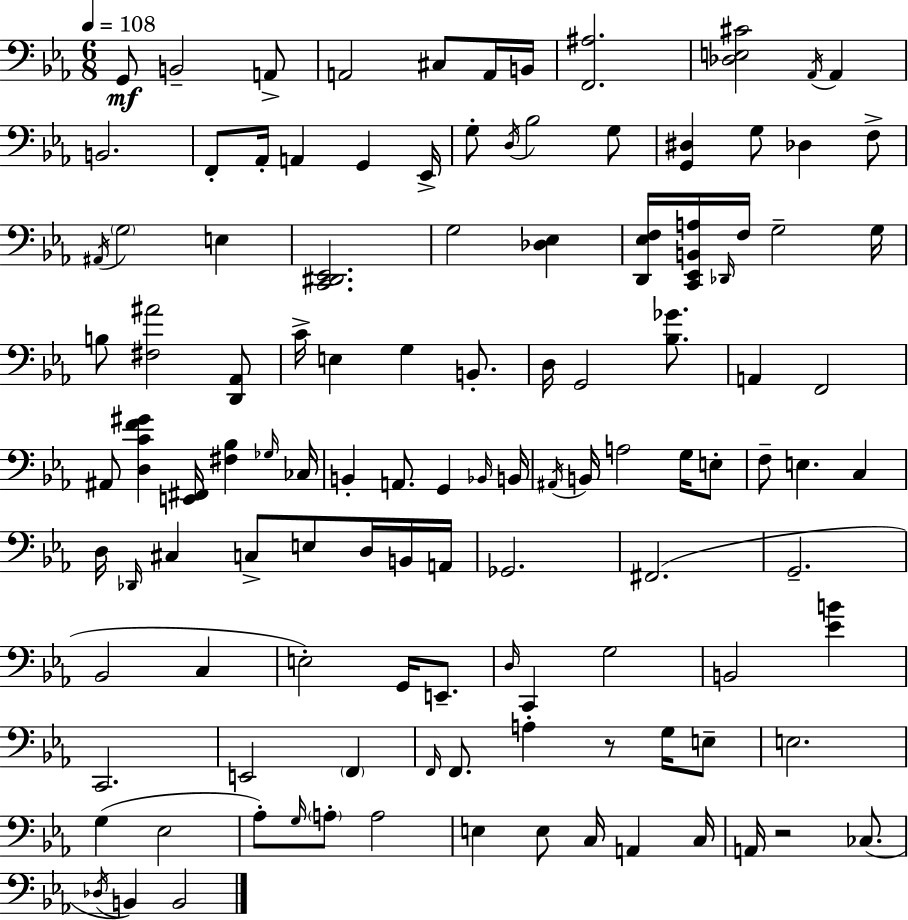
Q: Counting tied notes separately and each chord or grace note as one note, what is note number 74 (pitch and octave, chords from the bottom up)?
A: D3